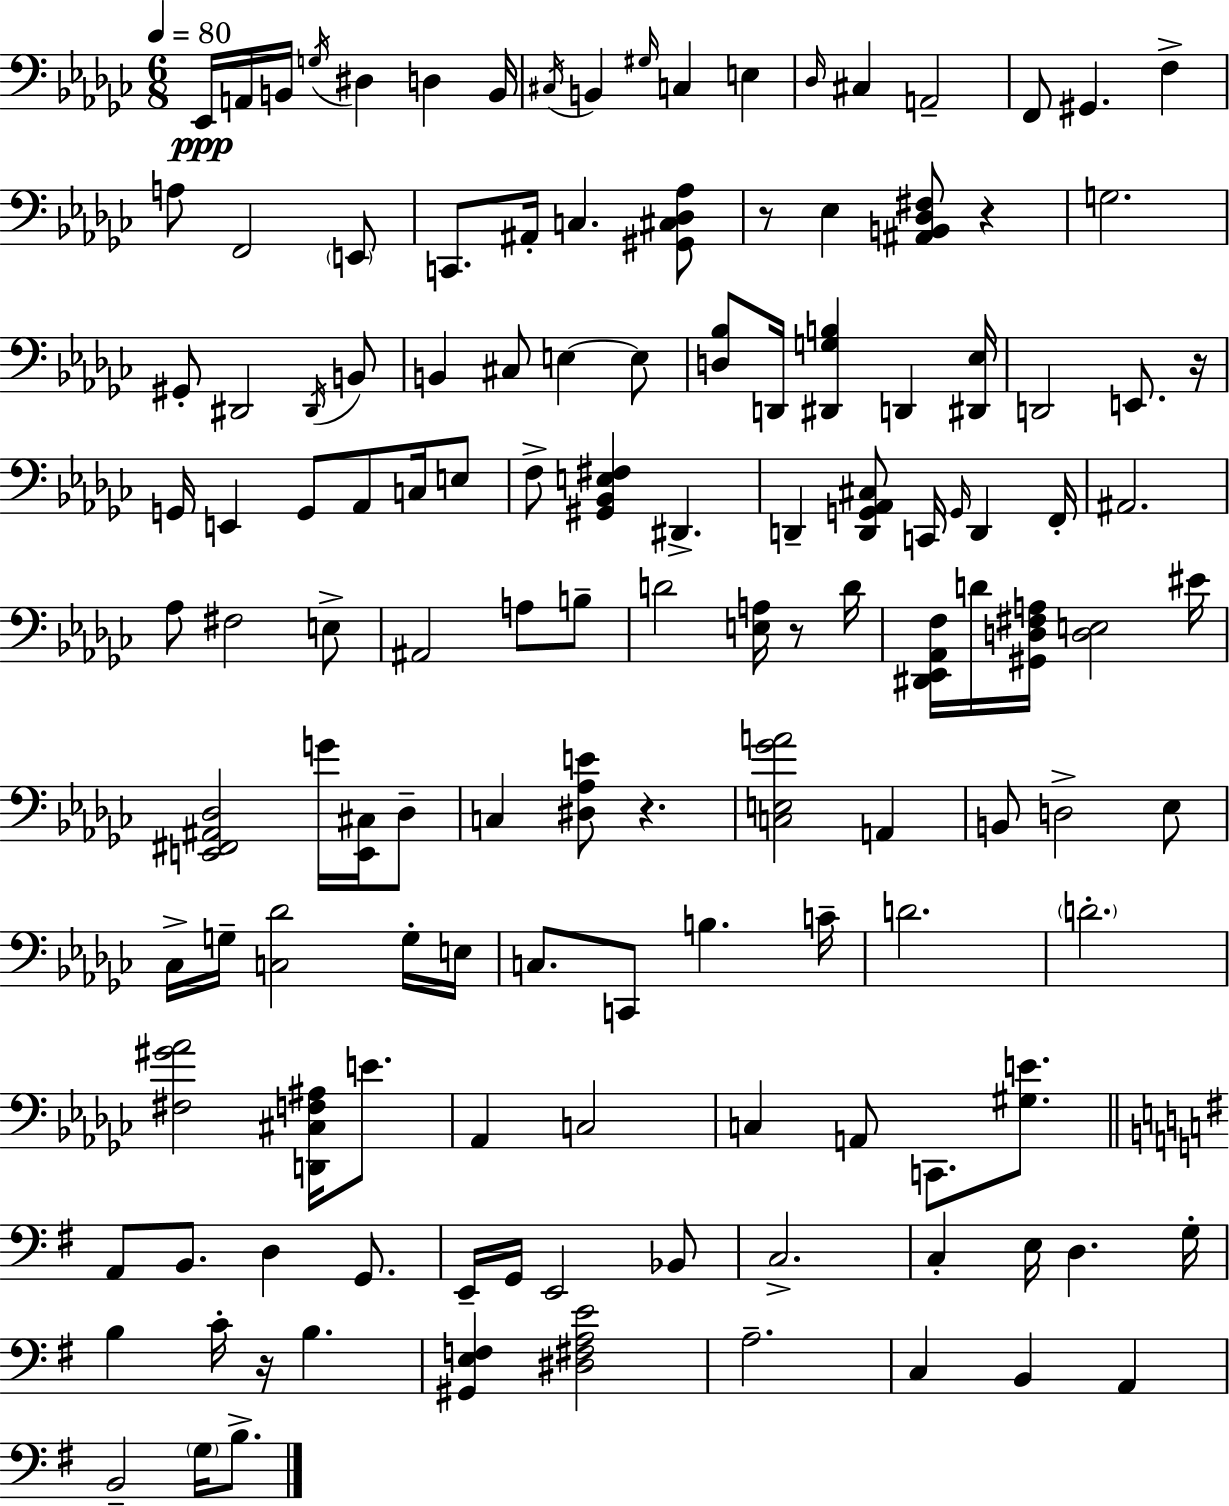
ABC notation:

X:1
T:
M:6/8
L:1/8
Q:1/4=80
K:Ebm clef=bass
!ppp!E,,/2 =A,,/2 =B,,/2 {/=G,/2} ^D,2 =D,2 =B,,/2 | {/^C,/2} =B,,2 {^G,/2} =C,2 =E,2 | {D,/2} ^C,2 !tenuto!=A,,4 | F,, ^G,,3 !accent!F,2 |
=A, F,,4 =E,, | =C,,3/2 .^A,,/2 =C,3 [^G,,^C,D,_A,] | z E,2 [^A,,=B,,D,^F,] z2 | =G,6 |
.^G,, ^D,,4 {/^D,,/2} =B,, | =B,,2 ^C, =E,2- =E, | [=D,B,] =D,,/2 [^D,,=G,=B,]2 =D,,2 [^D,,E,]/2 | =D,,4 =E,,3/2 z/2 |
=G,,/2 =E,,2 =G,, A,, =C,/2 =E, | !accent!F, [^G,,B,,=E,^F,]2 !accent!^D,,3 | !tenuto!=D,,2 [=D,,=G,,A,,^C,] =C,,/2 {=G,,/2} =D,,2 .F,,/2 | ^A,,6 |
A, ^F,4 !accent!=E, | ^A,,4 =A, !tenuto!=B, | =D4 [=E,=A,]/2 z =D/2 | [^D,,E,,A,,F,]/2 =D/2 [^G,,=D,^F,=A,]/2 [=D,=E,]4 ^E/2 |
[=E,,^F,,^A,,D,]4 =G/2 [=E,,^C,]/2 !tenuto!D, | =C,2 [^D,A,=E] z3 | [=C,=E,G=A]4 =A,,2 | =B,, !accent!=D,4 E, |
!accent!C,/2 !tenuto!=G,/2 [=C,D]4 .=G,/2 =E,/2 | =C,3/2 =C,, =B,3 !tenuto!=C/2 | =D6 | .=D6 |
[^F,^GA]4 [=D,,^C,=F,^A,]/2 =E3/2 | A,,2 =C,4 | =C,2 =A,, =C,,3/2 [^G,=E]3/2 ||
K:G clef=bass
A,, B,,3/2 D,2 G,,3/2 | !tenuto!E,,/2 G,,/2 E,,4 _B,, | !accent!C,6 | .C,2 E,/2 D,3 .G,/2 |
B,2 .C/2 z/2 B,3 | [^G,,E,=F,]2 [^D,^F,A,E]4 | !tenuto!A,6 | C,2 B,,2 A,,2 |
!tenuto!B,,4 G,/2 !accent!B,3/2 |]